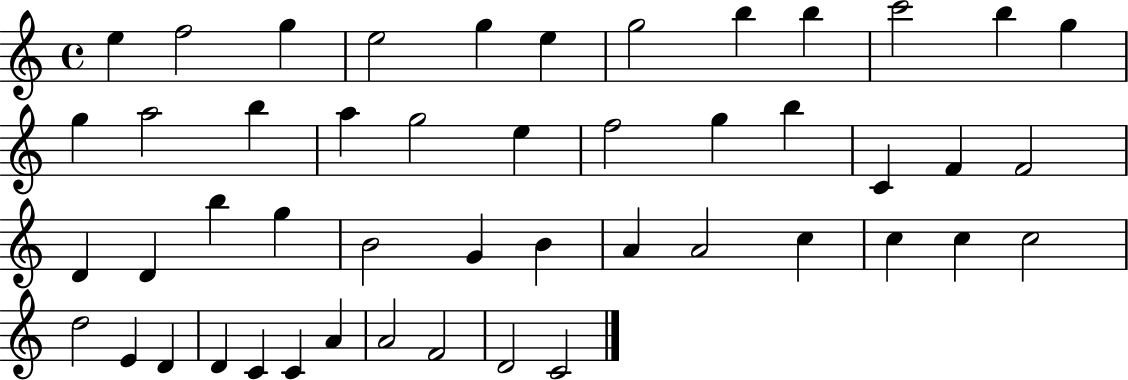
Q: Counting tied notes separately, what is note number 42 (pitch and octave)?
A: C4